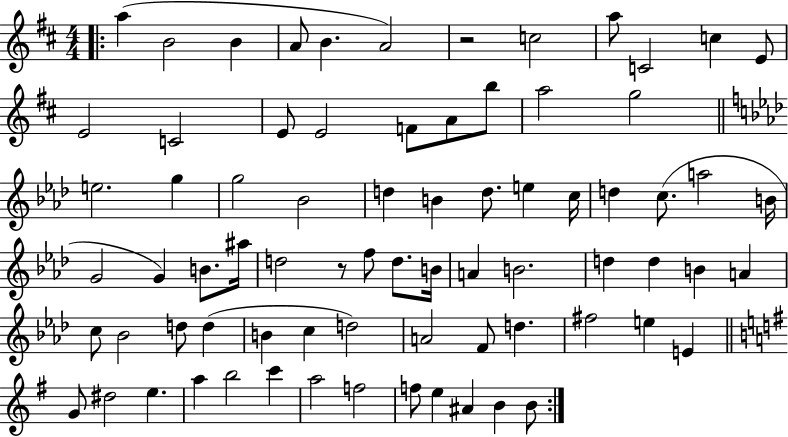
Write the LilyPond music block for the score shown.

{
  \clef treble
  \numericTimeSignature
  \time 4/4
  \key d \major
  \repeat volta 2 { \bar ".|:" a''4( b'2 b'4 | a'8 b'4. a'2) | r2 c''2 | a''8 c'2 c''4 e'8 | \break e'2 c'2 | e'8 e'2 f'8 a'8 b''8 | a''2 g''2 | \bar "||" \break \key f \minor e''2. g''4 | g''2 bes'2 | d''4 b'4 d''8. e''4 c''16 | d''4 c''8.( a''2 b'16 | \break g'2 g'4) b'8. ais''16 | d''2 r8 f''8 d''8. b'16 | a'4 b'2. | d''4 d''4 b'4 a'4 | \break c''8 bes'2 d''8 d''4( | b'4 c''4 d''2) | a'2 f'8 d''4. | fis''2 e''4 e'4 | \break \bar "||" \break \key g \major g'8 dis''2 e''4. | a''4 b''2 c'''4 | a''2 f''2 | f''8 e''4 ais'4 b'4 b'8 | \break }
}